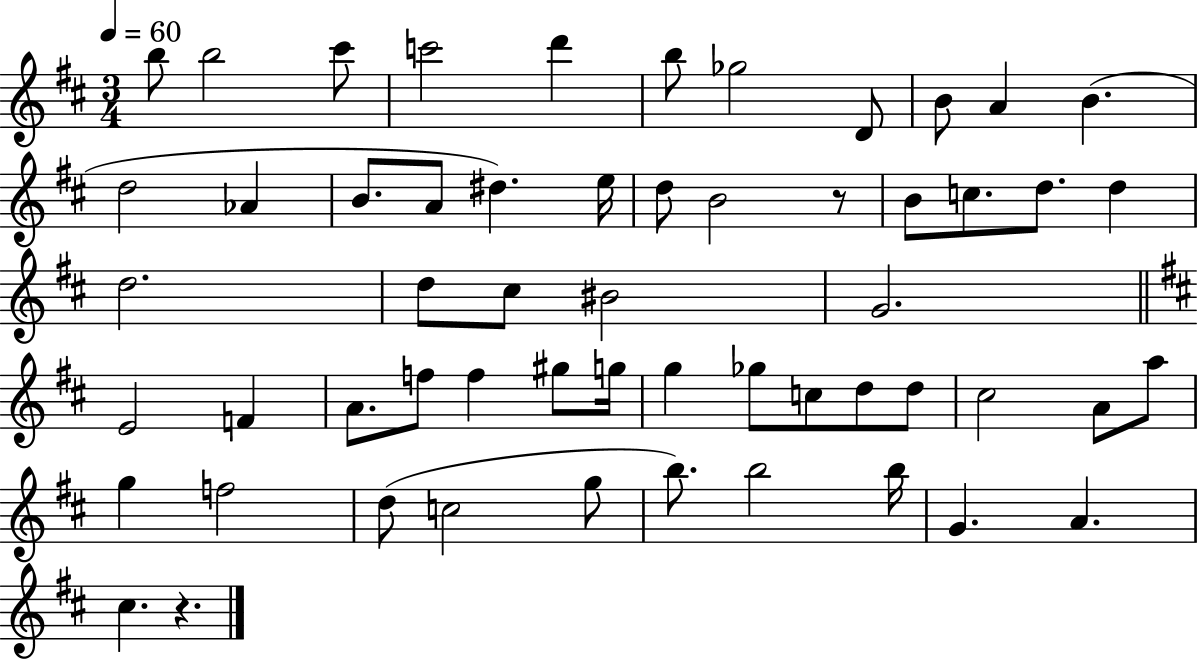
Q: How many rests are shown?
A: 2